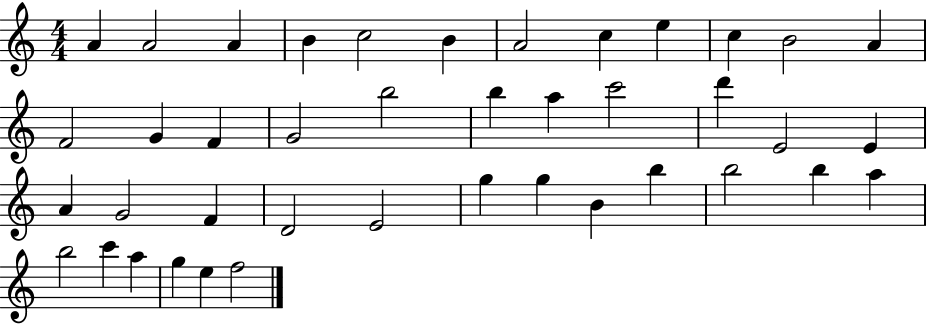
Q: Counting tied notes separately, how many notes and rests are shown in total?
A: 41